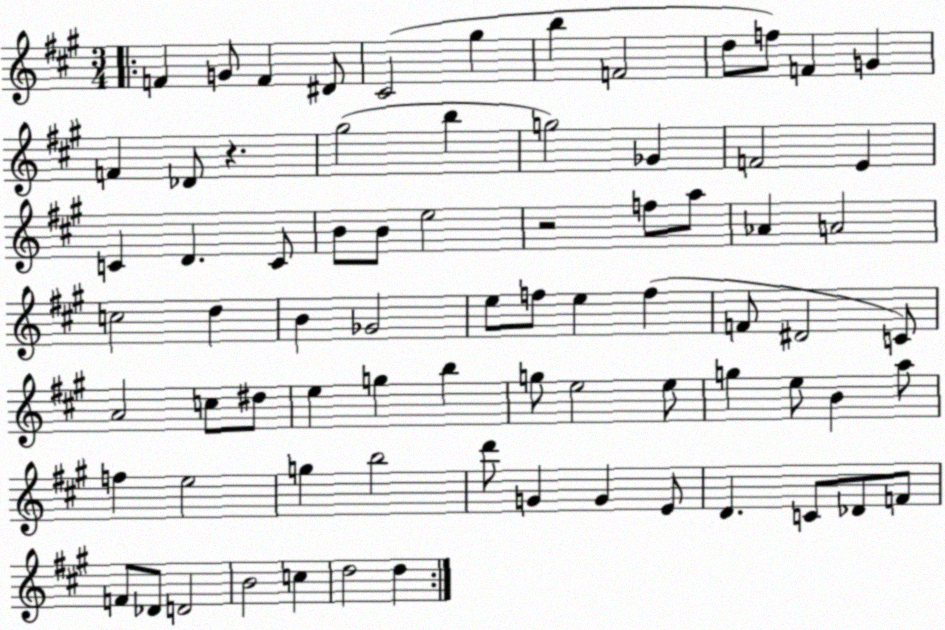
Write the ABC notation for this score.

X:1
T:
M:3/4
L:1/8
K:A
|: =F2 =G =F2 ^D | (C4 g2 | b2 =F4 | d =f) =F2 =G2 |
=F2 _D z3 | (g4 b2 | =g4) _G2 | =F4 E2 |
=C2 D3 =C | B B e4 | z4 =f a | _A2 =A4 |
=c4 d2 | B2 _G4 | e =f e2 (=f2 | =F ^D4 =C) |
A4 =c ^d | e2 =g2 b2 | =g e4 e | =g2 e B2 a |
=f2 e4 | =g2 b4 | d' =G2 =G2 E | D3 =C _D =F |
=F _D =D4 | B4 =c2 | d4 d2 :|